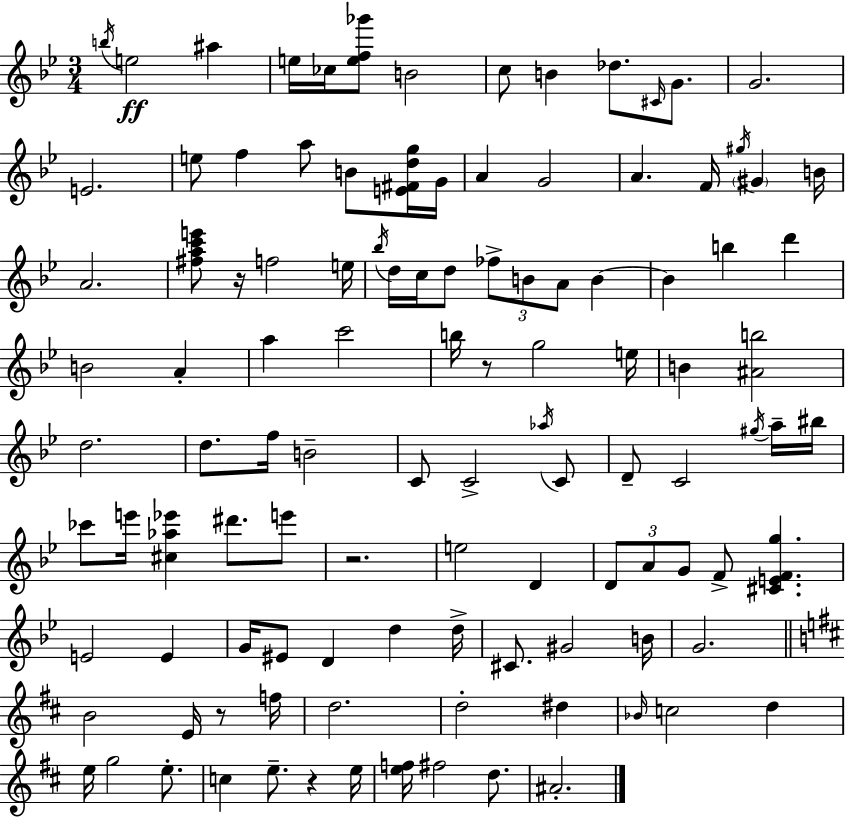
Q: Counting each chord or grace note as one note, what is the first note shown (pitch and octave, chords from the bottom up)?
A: B5